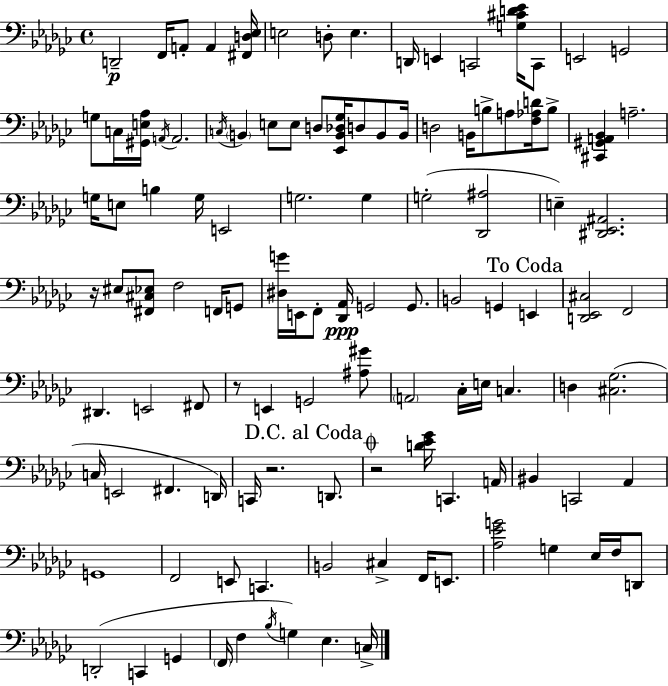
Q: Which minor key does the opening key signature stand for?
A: Eb minor